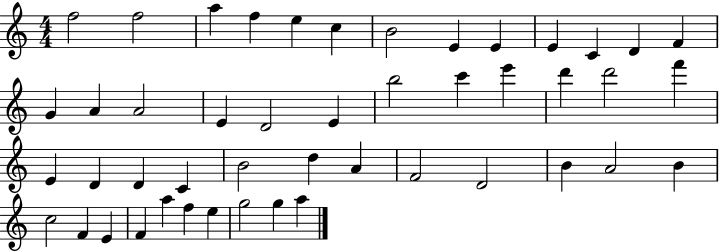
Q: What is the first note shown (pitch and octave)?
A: F5